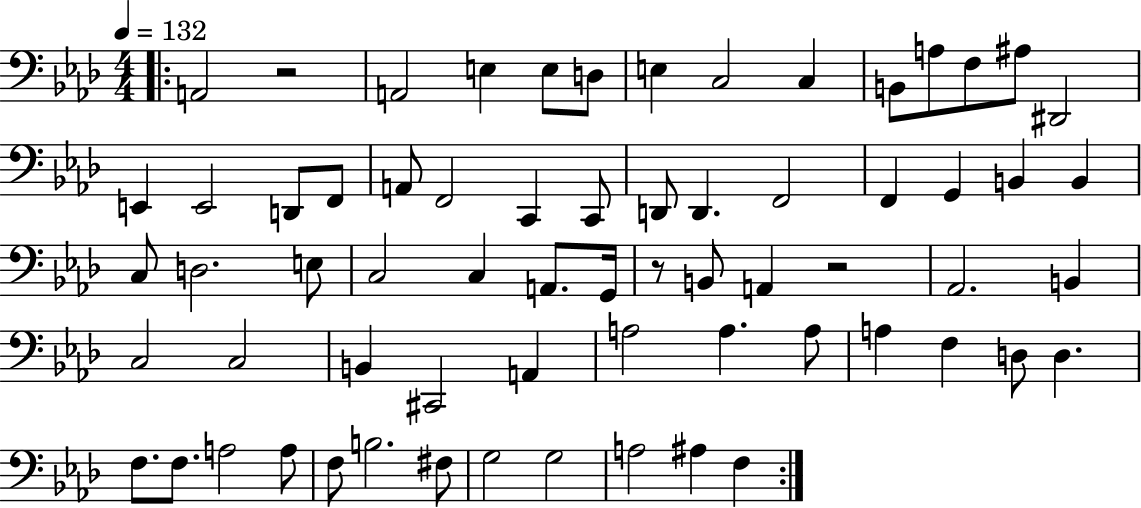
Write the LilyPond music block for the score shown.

{
  \clef bass
  \numericTimeSignature
  \time 4/4
  \key aes \major
  \tempo 4 = 132
  \repeat volta 2 { \bar ".|:" a,2 r2 | a,2 e4 e8 d8 | e4 c2 c4 | b,8 a8 f8 ais8 dis,2 | \break e,4 e,2 d,8 f,8 | a,8 f,2 c,4 c,8 | d,8 d,4. f,2 | f,4 g,4 b,4 b,4 | \break c8 d2. e8 | c2 c4 a,8. g,16 | r8 b,8 a,4 r2 | aes,2. b,4 | \break c2 c2 | b,4 cis,2 a,4 | a2 a4. a8 | a4 f4 d8 d4. | \break f8. f8. a2 a8 | f8 b2. fis8 | g2 g2 | a2 ais4 f4 | \break }
}